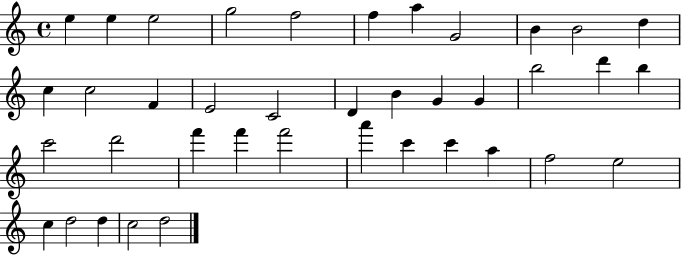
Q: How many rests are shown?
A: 0